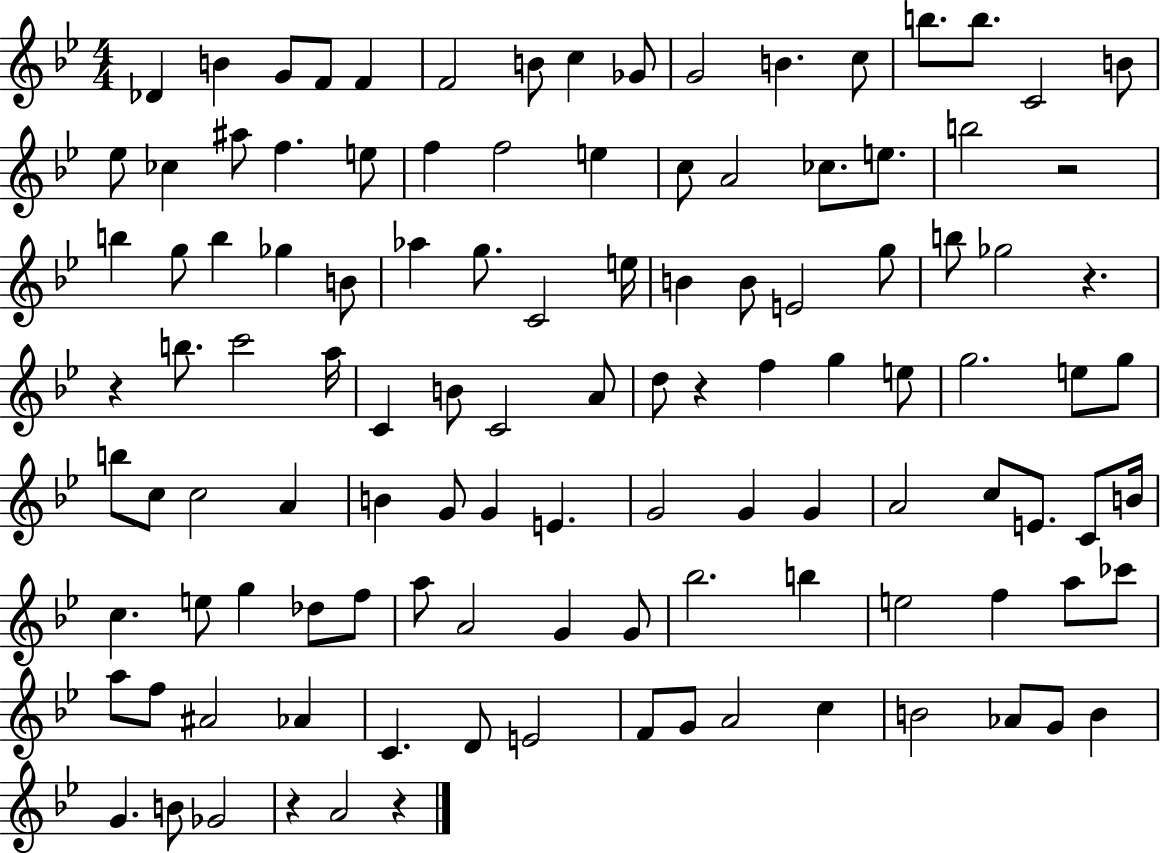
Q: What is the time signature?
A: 4/4